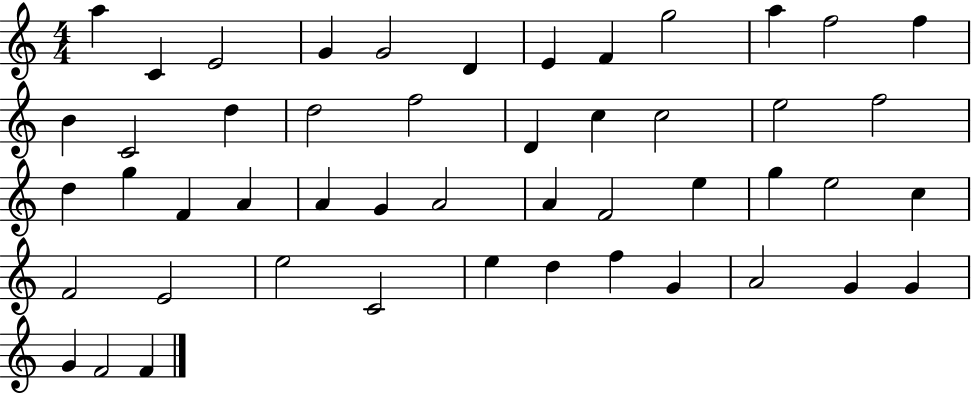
X:1
T:
M:4/4
L:1/8
K:C
a2 C2 E4 | G2 G4 D2 | E2 F2 g4 | a2 f4 f2 |
B2 C4 d2 | d4 f4 | D2 c2 c4 | e4 f4 |
d2 g2 F2 A2 | A2 G2 A4 | A2 F4 e2 | g2 e4 c2 |
F4 E4 | e4 C4 | e2 d2 f2 G2 | A4 G2 G2 |
G2 F4 F2 |]